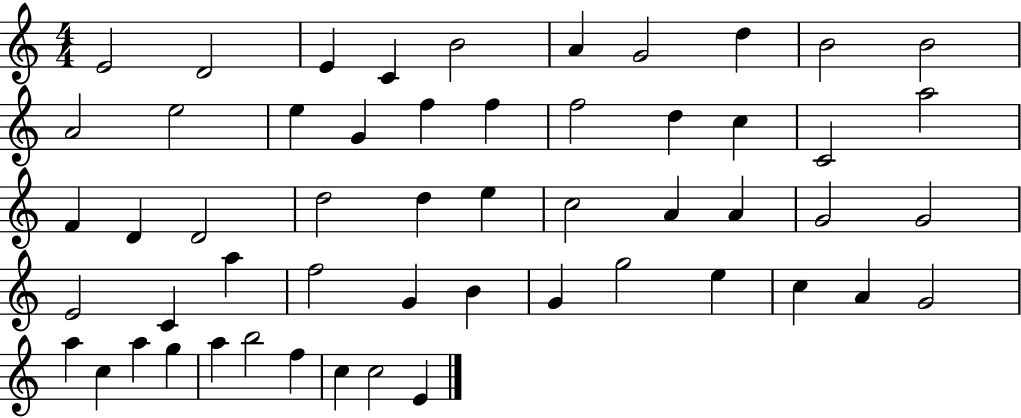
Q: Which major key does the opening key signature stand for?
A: C major